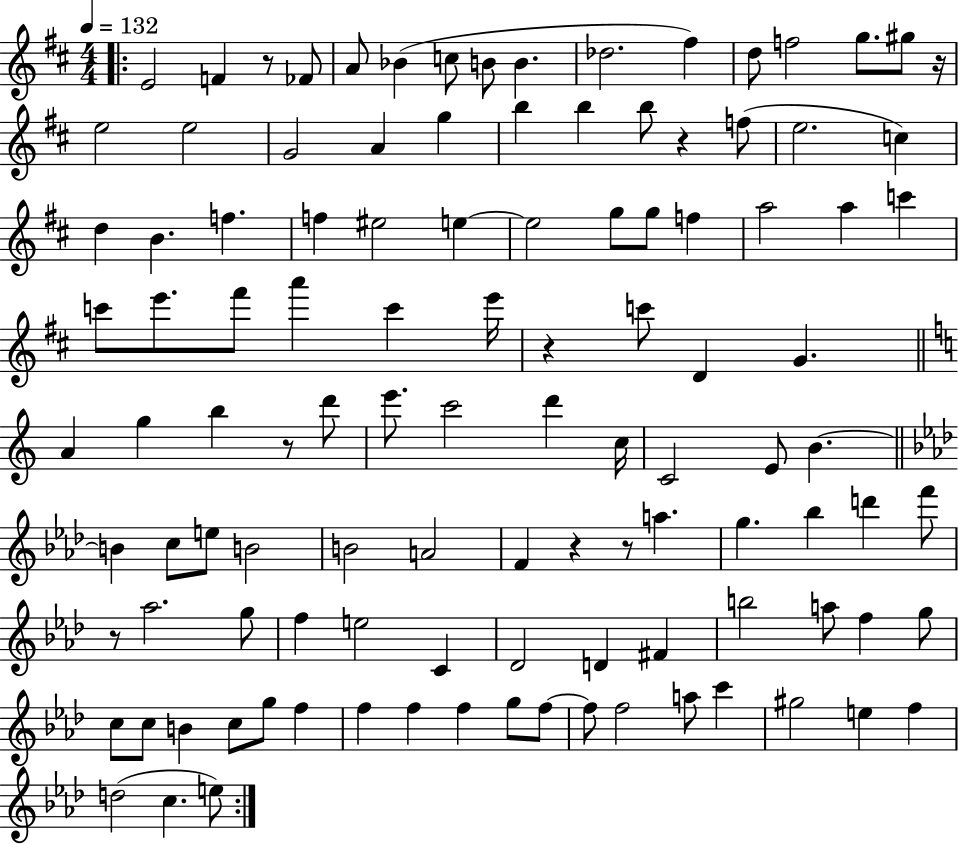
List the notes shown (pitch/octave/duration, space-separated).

E4/h F4/q R/e Fb4/e A4/e Bb4/q C5/e B4/e B4/q. Db5/h. F#5/q D5/e F5/h G5/e. G#5/e R/s E5/h E5/h G4/h A4/q G5/q B5/q B5/q B5/e R/q F5/e E5/h. C5/q D5/q B4/q. F5/q. F5/q E#5/h E5/q E5/h G5/e G5/e F5/q A5/h A5/q C6/q C6/e E6/e. F#6/e A6/q C6/q E6/s R/q C6/e D4/q G4/q. A4/q G5/q B5/q R/e D6/e E6/e. C6/h D6/q C5/s C4/h E4/e B4/q. B4/q C5/e E5/e B4/h B4/h A4/h F4/q R/q R/e A5/q. G5/q. Bb5/q D6/q F6/e R/e Ab5/h. G5/e F5/q E5/h C4/q Db4/h D4/q F#4/q B5/h A5/e F5/q G5/e C5/e C5/e B4/q C5/e G5/e F5/q F5/q F5/q F5/q G5/e F5/e F5/e F5/h A5/e C6/q G#5/h E5/q F5/q D5/h C5/q. E5/e